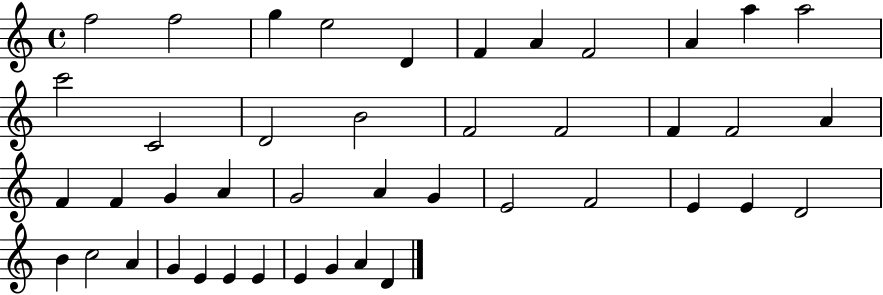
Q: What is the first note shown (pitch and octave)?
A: F5